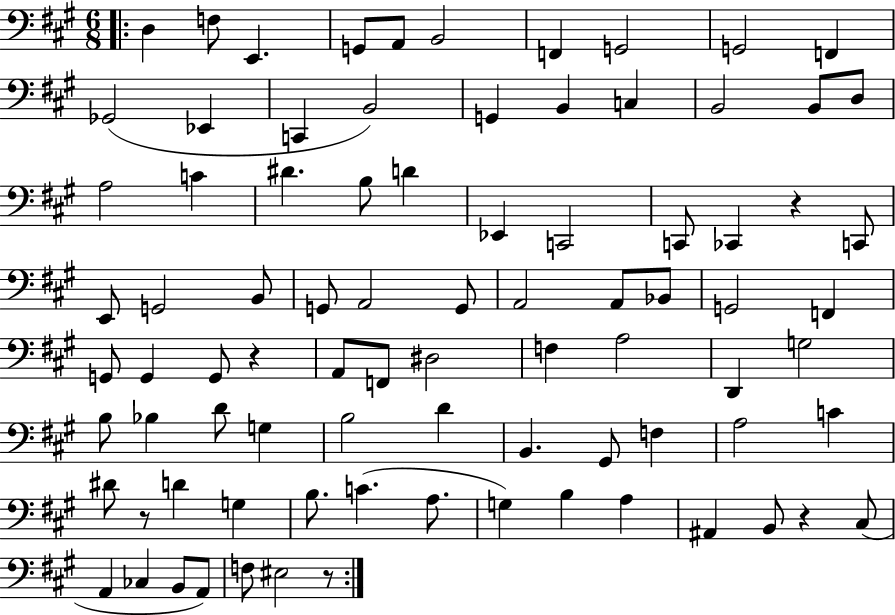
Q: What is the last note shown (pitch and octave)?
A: E#3